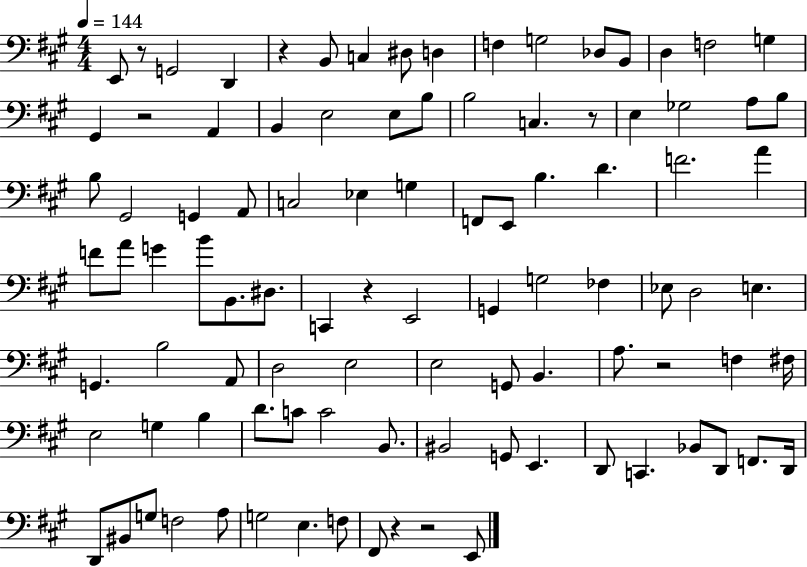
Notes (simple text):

E2/e R/e G2/h D2/q R/q B2/e C3/q D#3/e D3/q F3/q G3/h Db3/e B2/e D3/q F3/h G3/q G#2/q R/h A2/q B2/q E3/h E3/e B3/e B3/h C3/q. R/e E3/q Gb3/h A3/e B3/e B3/e G#2/h G2/q A2/e C3/h Eb3/q G3/q F2/e E2/e B3/q. D4/q. F4/h. A4/q F4/e A4/e G4/q B4/e B2/e. D#3/e. C2/q R/q E2/h G2/q G3/h Fb3/q Eb3/e D3/h E3/q. G2/q. B3/h A2/e D3/h E3/h E3/h G2/e B2/q. A3/e. R/h F3/q F#3/s E3/h G3/q B3/q D4/e. C4/e C4/h B2/e. B#2/h G2/e E2/q. D2/e C2/q. Bb2/e D2/e F2/e. D2/s D2/e B#2/e G3/e F3/h A3/e G3/h E3/q. F3/e F#2/e R/q R/h E2/e